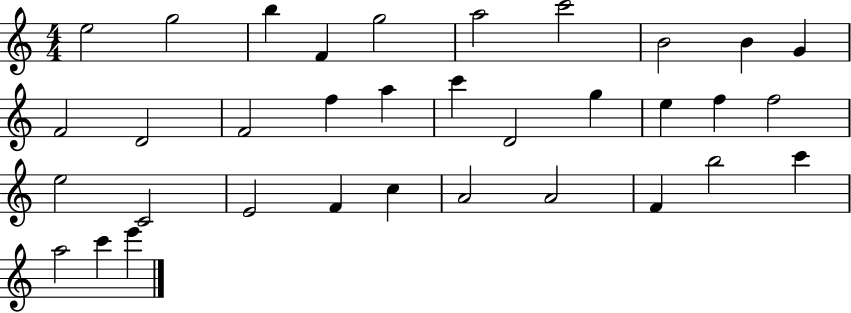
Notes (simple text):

E5/h G5/h B5/q F4/q G5/h A5/h C6/h B4/h B4/q G4/q F4/h D4/h F4/h F5/q A5/q C6/q D4/h G5/q E5/q F5/q F5/h E5/h C4/h E4/h F4/q C5/q A4/h A4/h F4/q B5/h C6/q A5/h C6/q E6/q